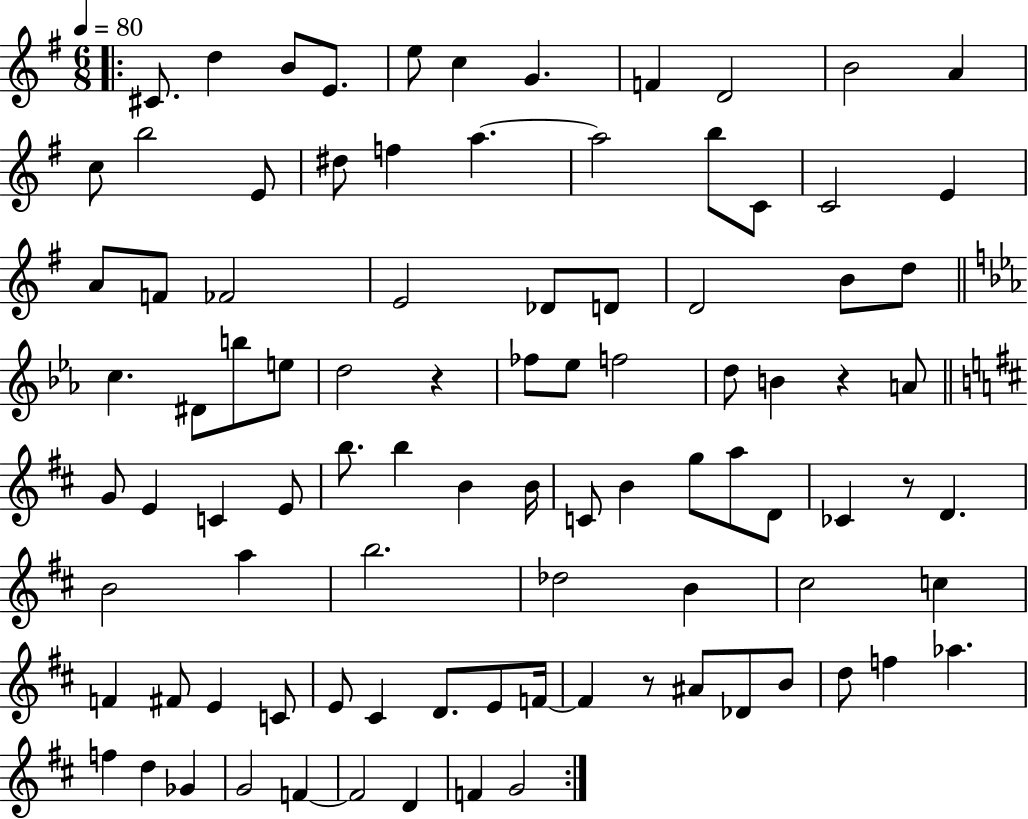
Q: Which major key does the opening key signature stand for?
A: G major